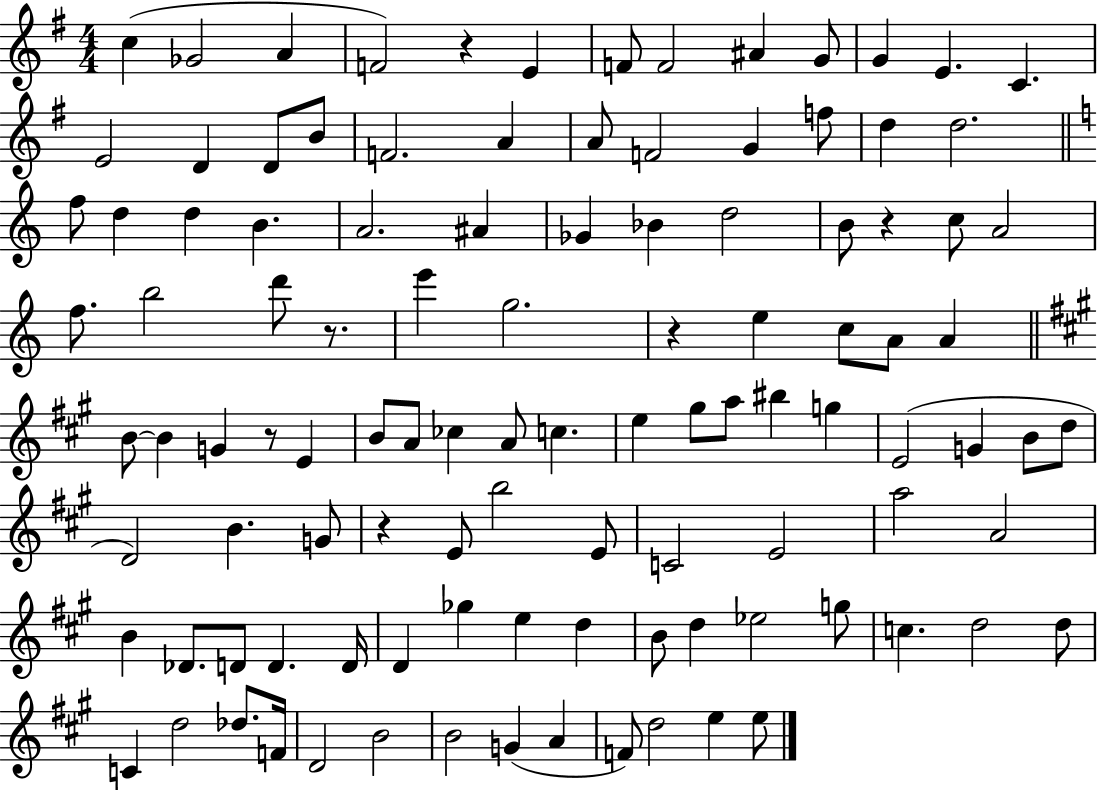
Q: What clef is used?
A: treble